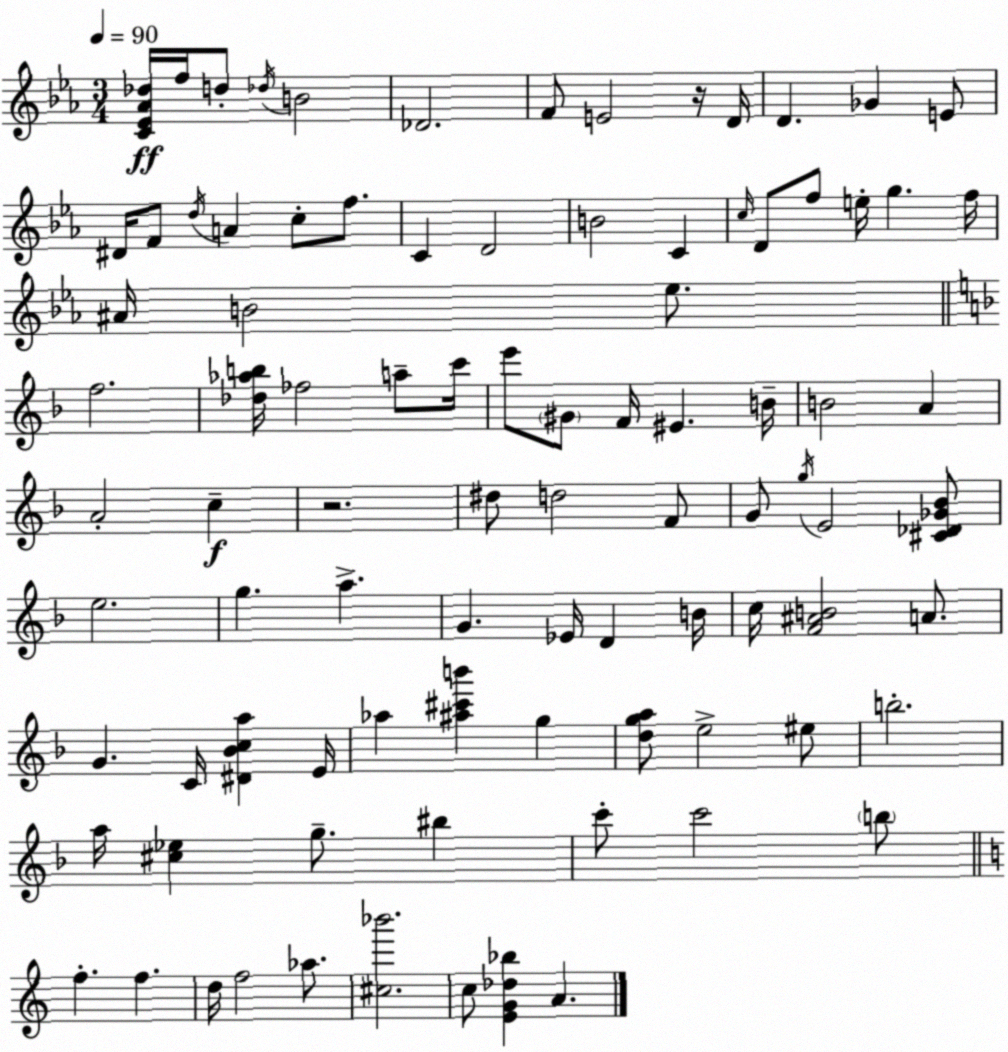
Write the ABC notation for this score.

X:1
T:
M:3/4
L:1/8
Q:1/4=90
K:Cm
!ff![CEA_d]/2 f/2 .=d {/_d/2} =B4 | _D6 | F =E4 z/2 D/2 | D3 _G2 =E |
^D/2 F {/=d/2} =A2 .c f3/2 | C2 D4 | =B4 C2 | {c/2} D f .=e/2 g3 f/2 |
^A/2 =B4 e3/2 ||
K:Dm
f6 | [_d_a=b]/2 _f4 !tenuto!=a c'/2 | e' ^G F/2 ^E3 !tenuto!=B/2 | =B4 A2 |
.A4 !f!!tenuto!c2 | z6 | ^d =d4 F | G {/g/2} E4 [^C_D_GB] |
e6 | g3 !accent!a3 | G3 _E/2 D2 =B/2 | c/2 [F^A=B]4 =A3/2 |
G3 C/2 [^DBca]2 E/2 | _a2 [^a^c'=b']2 g2 | [dga] !accent!e4 ^e | .=b6 |
a/2 [^c_e]2 !tenuto!g3/2 ^b2 | .c' c'4 =b ||
K:C
.f3 f3 | d/2 f4 _a3/2 | [^c_b']6 | c [EG_d_b]2 A3 |]